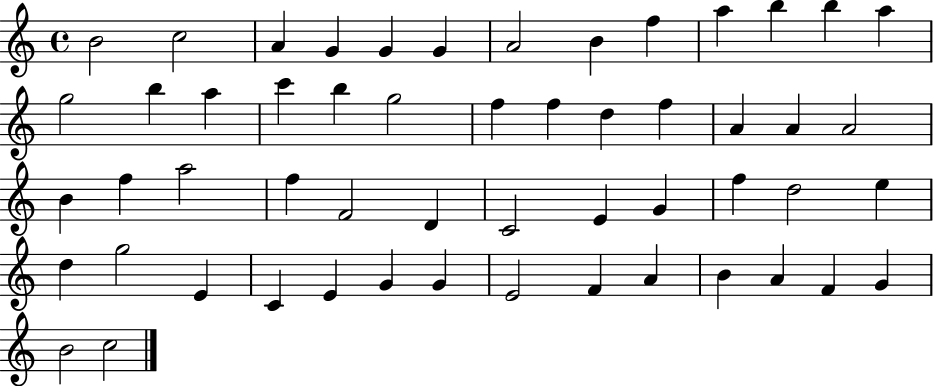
B4/h C5/h A4/q G4/q G4/q G4/q A4/h B4/q F5/q A5/q B5/q B5/q A5/q G5/h B5/q A5/q C6/q B5/q G5/h F5/q F5/q D5/q F5/q A4/q A4/q A4/h B4/q F5/q A5/h F5/q F4/h D4/q C4/h E4/q G4/q F5/q D5/h E5/q D5/q G5/h E4/q C4/q E4/q G4/q G4/q E4/h F4/q A4/q B4/q A4/q F4/q G4/q B4/h C5/h